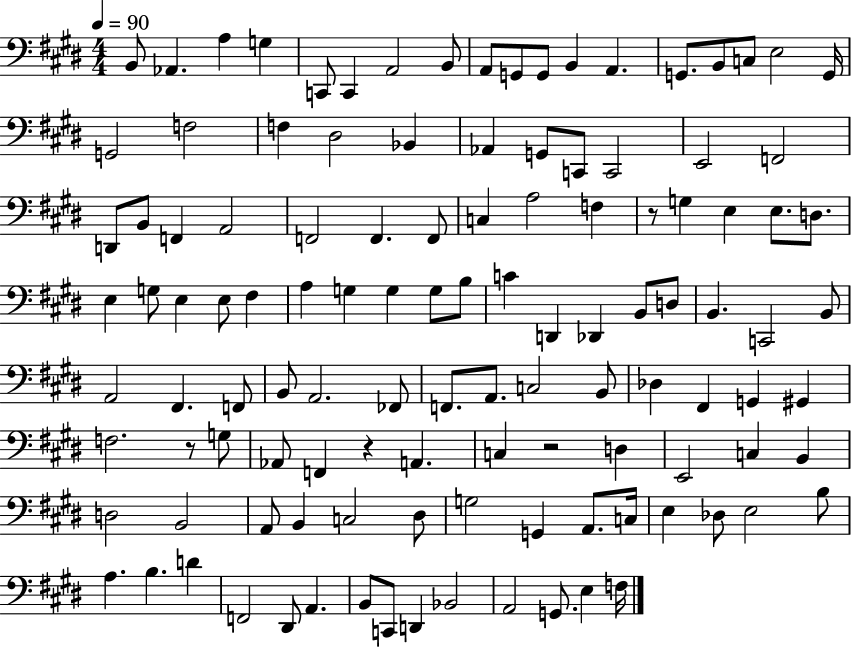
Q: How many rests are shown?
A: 4